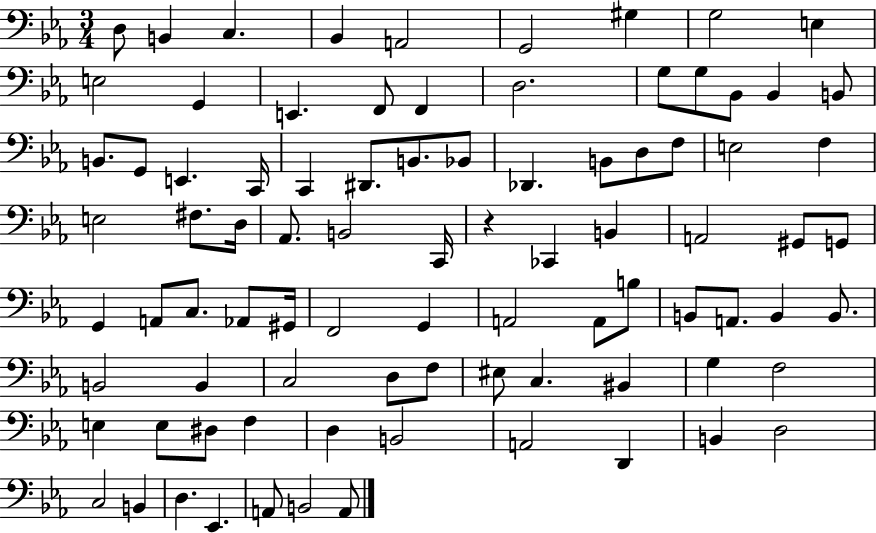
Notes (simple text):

D3/e B2/q C3/q. Bb2/q A2/h G2/h G#3/q G3/h E3/q E3/h G2/q E2/q. F2/e F2/q D3/h. G3/e G3/e Bb2/e Bb2/q B2/e B2/e. G2/e E2/q. C2/s C2/q D#2/e. B2/e. Bb2/e Db2/q. B2/e D3/e F3/e E3/h F3/q E3/h F#3/e. D3/s Ab2/e. B2/h C2/s R/q Cb2/q B2/q A2/h G#2/e G2/e G2/q A2/e C3/e. Ab2/e G#2/s F2/h G2/q A2/h A2/e B3/e B2/e A2/e. B2/q B2/e. B2/h B2/q C3/h D3/e F3/e E#3/e C3/q. B#2/q G3/q F3/h E3/q E3/e D#3/e F3/q D3/q B2/h A2/h D2/q B2/q D3/h C3/h B2/q D3/q. Eb2/q. A2/e B2/h A2/e